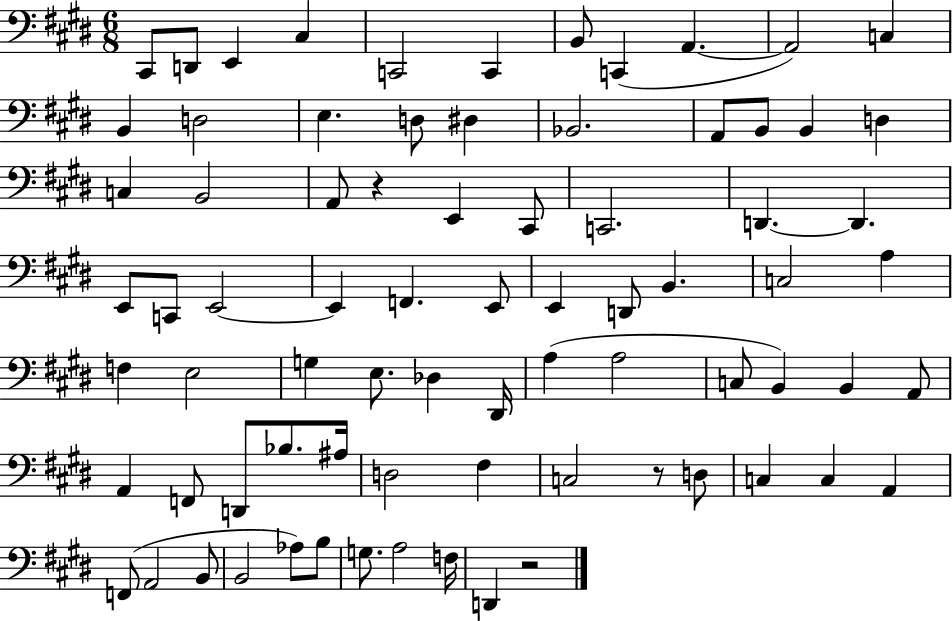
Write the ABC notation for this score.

X:1
T:
M:6/8
L:1/8
K:E clef=bass
C,, =D,, E,,2 C,2 | =C,,4 =C,,2 | B,, (=C,,2 A,,3- | A,,4) =C,2 |
B,,2 =D,4 | E,3 =D, ^D,2 | _B,,6 | A,, B,, B,,2 =D,2 |
=C,2 B,,4 | A,, z2 E,,2 C,, | =C,,6 | =D,,3- =D,,3 |
E,, =C,, E,,4- | E,,2 =F,,3 E,, | E,,2 =D,, B,,3 | =C,4 A,2 |
=F,2 E,4 | =G,2 E,3/2 _D,2 ^D,,/2 | (A,2 A,4 | =C, B,,2) B,,2 A,, |
A,,2 =F,, =D,, _B,3/2 ^A,/2 | =D,4 F,2 | =C,4 z =D, | =C,2 =C,2 A,,2 |
(=F,, A,,4 B,, | B,,4 _A,) B, | =G,3/2 A,4 =F,/2 | =D,,2 z4 |]